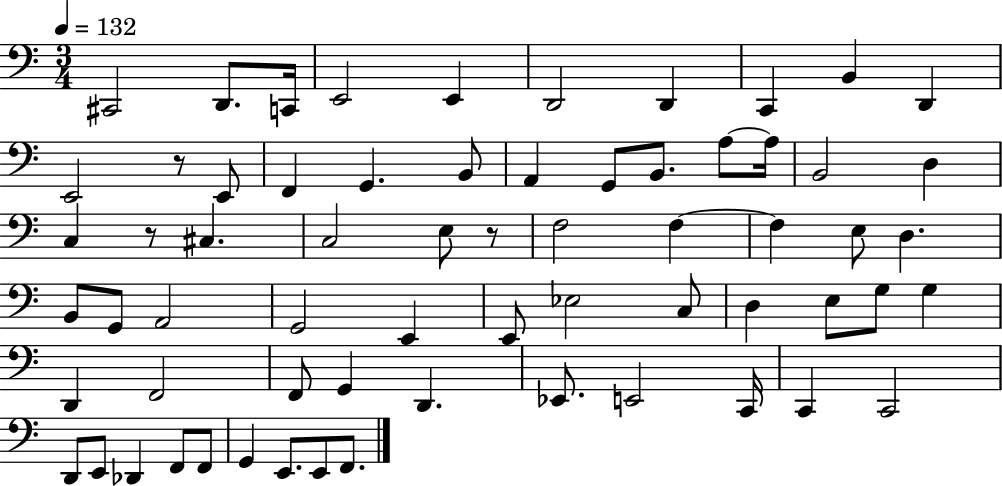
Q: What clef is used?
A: bass